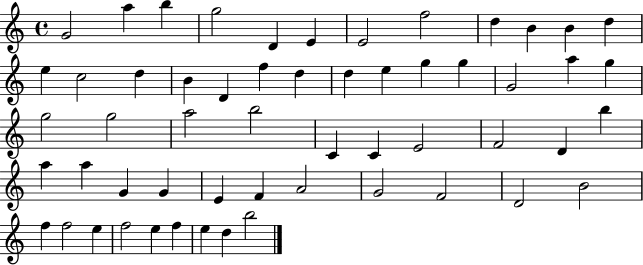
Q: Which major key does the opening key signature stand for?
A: C major